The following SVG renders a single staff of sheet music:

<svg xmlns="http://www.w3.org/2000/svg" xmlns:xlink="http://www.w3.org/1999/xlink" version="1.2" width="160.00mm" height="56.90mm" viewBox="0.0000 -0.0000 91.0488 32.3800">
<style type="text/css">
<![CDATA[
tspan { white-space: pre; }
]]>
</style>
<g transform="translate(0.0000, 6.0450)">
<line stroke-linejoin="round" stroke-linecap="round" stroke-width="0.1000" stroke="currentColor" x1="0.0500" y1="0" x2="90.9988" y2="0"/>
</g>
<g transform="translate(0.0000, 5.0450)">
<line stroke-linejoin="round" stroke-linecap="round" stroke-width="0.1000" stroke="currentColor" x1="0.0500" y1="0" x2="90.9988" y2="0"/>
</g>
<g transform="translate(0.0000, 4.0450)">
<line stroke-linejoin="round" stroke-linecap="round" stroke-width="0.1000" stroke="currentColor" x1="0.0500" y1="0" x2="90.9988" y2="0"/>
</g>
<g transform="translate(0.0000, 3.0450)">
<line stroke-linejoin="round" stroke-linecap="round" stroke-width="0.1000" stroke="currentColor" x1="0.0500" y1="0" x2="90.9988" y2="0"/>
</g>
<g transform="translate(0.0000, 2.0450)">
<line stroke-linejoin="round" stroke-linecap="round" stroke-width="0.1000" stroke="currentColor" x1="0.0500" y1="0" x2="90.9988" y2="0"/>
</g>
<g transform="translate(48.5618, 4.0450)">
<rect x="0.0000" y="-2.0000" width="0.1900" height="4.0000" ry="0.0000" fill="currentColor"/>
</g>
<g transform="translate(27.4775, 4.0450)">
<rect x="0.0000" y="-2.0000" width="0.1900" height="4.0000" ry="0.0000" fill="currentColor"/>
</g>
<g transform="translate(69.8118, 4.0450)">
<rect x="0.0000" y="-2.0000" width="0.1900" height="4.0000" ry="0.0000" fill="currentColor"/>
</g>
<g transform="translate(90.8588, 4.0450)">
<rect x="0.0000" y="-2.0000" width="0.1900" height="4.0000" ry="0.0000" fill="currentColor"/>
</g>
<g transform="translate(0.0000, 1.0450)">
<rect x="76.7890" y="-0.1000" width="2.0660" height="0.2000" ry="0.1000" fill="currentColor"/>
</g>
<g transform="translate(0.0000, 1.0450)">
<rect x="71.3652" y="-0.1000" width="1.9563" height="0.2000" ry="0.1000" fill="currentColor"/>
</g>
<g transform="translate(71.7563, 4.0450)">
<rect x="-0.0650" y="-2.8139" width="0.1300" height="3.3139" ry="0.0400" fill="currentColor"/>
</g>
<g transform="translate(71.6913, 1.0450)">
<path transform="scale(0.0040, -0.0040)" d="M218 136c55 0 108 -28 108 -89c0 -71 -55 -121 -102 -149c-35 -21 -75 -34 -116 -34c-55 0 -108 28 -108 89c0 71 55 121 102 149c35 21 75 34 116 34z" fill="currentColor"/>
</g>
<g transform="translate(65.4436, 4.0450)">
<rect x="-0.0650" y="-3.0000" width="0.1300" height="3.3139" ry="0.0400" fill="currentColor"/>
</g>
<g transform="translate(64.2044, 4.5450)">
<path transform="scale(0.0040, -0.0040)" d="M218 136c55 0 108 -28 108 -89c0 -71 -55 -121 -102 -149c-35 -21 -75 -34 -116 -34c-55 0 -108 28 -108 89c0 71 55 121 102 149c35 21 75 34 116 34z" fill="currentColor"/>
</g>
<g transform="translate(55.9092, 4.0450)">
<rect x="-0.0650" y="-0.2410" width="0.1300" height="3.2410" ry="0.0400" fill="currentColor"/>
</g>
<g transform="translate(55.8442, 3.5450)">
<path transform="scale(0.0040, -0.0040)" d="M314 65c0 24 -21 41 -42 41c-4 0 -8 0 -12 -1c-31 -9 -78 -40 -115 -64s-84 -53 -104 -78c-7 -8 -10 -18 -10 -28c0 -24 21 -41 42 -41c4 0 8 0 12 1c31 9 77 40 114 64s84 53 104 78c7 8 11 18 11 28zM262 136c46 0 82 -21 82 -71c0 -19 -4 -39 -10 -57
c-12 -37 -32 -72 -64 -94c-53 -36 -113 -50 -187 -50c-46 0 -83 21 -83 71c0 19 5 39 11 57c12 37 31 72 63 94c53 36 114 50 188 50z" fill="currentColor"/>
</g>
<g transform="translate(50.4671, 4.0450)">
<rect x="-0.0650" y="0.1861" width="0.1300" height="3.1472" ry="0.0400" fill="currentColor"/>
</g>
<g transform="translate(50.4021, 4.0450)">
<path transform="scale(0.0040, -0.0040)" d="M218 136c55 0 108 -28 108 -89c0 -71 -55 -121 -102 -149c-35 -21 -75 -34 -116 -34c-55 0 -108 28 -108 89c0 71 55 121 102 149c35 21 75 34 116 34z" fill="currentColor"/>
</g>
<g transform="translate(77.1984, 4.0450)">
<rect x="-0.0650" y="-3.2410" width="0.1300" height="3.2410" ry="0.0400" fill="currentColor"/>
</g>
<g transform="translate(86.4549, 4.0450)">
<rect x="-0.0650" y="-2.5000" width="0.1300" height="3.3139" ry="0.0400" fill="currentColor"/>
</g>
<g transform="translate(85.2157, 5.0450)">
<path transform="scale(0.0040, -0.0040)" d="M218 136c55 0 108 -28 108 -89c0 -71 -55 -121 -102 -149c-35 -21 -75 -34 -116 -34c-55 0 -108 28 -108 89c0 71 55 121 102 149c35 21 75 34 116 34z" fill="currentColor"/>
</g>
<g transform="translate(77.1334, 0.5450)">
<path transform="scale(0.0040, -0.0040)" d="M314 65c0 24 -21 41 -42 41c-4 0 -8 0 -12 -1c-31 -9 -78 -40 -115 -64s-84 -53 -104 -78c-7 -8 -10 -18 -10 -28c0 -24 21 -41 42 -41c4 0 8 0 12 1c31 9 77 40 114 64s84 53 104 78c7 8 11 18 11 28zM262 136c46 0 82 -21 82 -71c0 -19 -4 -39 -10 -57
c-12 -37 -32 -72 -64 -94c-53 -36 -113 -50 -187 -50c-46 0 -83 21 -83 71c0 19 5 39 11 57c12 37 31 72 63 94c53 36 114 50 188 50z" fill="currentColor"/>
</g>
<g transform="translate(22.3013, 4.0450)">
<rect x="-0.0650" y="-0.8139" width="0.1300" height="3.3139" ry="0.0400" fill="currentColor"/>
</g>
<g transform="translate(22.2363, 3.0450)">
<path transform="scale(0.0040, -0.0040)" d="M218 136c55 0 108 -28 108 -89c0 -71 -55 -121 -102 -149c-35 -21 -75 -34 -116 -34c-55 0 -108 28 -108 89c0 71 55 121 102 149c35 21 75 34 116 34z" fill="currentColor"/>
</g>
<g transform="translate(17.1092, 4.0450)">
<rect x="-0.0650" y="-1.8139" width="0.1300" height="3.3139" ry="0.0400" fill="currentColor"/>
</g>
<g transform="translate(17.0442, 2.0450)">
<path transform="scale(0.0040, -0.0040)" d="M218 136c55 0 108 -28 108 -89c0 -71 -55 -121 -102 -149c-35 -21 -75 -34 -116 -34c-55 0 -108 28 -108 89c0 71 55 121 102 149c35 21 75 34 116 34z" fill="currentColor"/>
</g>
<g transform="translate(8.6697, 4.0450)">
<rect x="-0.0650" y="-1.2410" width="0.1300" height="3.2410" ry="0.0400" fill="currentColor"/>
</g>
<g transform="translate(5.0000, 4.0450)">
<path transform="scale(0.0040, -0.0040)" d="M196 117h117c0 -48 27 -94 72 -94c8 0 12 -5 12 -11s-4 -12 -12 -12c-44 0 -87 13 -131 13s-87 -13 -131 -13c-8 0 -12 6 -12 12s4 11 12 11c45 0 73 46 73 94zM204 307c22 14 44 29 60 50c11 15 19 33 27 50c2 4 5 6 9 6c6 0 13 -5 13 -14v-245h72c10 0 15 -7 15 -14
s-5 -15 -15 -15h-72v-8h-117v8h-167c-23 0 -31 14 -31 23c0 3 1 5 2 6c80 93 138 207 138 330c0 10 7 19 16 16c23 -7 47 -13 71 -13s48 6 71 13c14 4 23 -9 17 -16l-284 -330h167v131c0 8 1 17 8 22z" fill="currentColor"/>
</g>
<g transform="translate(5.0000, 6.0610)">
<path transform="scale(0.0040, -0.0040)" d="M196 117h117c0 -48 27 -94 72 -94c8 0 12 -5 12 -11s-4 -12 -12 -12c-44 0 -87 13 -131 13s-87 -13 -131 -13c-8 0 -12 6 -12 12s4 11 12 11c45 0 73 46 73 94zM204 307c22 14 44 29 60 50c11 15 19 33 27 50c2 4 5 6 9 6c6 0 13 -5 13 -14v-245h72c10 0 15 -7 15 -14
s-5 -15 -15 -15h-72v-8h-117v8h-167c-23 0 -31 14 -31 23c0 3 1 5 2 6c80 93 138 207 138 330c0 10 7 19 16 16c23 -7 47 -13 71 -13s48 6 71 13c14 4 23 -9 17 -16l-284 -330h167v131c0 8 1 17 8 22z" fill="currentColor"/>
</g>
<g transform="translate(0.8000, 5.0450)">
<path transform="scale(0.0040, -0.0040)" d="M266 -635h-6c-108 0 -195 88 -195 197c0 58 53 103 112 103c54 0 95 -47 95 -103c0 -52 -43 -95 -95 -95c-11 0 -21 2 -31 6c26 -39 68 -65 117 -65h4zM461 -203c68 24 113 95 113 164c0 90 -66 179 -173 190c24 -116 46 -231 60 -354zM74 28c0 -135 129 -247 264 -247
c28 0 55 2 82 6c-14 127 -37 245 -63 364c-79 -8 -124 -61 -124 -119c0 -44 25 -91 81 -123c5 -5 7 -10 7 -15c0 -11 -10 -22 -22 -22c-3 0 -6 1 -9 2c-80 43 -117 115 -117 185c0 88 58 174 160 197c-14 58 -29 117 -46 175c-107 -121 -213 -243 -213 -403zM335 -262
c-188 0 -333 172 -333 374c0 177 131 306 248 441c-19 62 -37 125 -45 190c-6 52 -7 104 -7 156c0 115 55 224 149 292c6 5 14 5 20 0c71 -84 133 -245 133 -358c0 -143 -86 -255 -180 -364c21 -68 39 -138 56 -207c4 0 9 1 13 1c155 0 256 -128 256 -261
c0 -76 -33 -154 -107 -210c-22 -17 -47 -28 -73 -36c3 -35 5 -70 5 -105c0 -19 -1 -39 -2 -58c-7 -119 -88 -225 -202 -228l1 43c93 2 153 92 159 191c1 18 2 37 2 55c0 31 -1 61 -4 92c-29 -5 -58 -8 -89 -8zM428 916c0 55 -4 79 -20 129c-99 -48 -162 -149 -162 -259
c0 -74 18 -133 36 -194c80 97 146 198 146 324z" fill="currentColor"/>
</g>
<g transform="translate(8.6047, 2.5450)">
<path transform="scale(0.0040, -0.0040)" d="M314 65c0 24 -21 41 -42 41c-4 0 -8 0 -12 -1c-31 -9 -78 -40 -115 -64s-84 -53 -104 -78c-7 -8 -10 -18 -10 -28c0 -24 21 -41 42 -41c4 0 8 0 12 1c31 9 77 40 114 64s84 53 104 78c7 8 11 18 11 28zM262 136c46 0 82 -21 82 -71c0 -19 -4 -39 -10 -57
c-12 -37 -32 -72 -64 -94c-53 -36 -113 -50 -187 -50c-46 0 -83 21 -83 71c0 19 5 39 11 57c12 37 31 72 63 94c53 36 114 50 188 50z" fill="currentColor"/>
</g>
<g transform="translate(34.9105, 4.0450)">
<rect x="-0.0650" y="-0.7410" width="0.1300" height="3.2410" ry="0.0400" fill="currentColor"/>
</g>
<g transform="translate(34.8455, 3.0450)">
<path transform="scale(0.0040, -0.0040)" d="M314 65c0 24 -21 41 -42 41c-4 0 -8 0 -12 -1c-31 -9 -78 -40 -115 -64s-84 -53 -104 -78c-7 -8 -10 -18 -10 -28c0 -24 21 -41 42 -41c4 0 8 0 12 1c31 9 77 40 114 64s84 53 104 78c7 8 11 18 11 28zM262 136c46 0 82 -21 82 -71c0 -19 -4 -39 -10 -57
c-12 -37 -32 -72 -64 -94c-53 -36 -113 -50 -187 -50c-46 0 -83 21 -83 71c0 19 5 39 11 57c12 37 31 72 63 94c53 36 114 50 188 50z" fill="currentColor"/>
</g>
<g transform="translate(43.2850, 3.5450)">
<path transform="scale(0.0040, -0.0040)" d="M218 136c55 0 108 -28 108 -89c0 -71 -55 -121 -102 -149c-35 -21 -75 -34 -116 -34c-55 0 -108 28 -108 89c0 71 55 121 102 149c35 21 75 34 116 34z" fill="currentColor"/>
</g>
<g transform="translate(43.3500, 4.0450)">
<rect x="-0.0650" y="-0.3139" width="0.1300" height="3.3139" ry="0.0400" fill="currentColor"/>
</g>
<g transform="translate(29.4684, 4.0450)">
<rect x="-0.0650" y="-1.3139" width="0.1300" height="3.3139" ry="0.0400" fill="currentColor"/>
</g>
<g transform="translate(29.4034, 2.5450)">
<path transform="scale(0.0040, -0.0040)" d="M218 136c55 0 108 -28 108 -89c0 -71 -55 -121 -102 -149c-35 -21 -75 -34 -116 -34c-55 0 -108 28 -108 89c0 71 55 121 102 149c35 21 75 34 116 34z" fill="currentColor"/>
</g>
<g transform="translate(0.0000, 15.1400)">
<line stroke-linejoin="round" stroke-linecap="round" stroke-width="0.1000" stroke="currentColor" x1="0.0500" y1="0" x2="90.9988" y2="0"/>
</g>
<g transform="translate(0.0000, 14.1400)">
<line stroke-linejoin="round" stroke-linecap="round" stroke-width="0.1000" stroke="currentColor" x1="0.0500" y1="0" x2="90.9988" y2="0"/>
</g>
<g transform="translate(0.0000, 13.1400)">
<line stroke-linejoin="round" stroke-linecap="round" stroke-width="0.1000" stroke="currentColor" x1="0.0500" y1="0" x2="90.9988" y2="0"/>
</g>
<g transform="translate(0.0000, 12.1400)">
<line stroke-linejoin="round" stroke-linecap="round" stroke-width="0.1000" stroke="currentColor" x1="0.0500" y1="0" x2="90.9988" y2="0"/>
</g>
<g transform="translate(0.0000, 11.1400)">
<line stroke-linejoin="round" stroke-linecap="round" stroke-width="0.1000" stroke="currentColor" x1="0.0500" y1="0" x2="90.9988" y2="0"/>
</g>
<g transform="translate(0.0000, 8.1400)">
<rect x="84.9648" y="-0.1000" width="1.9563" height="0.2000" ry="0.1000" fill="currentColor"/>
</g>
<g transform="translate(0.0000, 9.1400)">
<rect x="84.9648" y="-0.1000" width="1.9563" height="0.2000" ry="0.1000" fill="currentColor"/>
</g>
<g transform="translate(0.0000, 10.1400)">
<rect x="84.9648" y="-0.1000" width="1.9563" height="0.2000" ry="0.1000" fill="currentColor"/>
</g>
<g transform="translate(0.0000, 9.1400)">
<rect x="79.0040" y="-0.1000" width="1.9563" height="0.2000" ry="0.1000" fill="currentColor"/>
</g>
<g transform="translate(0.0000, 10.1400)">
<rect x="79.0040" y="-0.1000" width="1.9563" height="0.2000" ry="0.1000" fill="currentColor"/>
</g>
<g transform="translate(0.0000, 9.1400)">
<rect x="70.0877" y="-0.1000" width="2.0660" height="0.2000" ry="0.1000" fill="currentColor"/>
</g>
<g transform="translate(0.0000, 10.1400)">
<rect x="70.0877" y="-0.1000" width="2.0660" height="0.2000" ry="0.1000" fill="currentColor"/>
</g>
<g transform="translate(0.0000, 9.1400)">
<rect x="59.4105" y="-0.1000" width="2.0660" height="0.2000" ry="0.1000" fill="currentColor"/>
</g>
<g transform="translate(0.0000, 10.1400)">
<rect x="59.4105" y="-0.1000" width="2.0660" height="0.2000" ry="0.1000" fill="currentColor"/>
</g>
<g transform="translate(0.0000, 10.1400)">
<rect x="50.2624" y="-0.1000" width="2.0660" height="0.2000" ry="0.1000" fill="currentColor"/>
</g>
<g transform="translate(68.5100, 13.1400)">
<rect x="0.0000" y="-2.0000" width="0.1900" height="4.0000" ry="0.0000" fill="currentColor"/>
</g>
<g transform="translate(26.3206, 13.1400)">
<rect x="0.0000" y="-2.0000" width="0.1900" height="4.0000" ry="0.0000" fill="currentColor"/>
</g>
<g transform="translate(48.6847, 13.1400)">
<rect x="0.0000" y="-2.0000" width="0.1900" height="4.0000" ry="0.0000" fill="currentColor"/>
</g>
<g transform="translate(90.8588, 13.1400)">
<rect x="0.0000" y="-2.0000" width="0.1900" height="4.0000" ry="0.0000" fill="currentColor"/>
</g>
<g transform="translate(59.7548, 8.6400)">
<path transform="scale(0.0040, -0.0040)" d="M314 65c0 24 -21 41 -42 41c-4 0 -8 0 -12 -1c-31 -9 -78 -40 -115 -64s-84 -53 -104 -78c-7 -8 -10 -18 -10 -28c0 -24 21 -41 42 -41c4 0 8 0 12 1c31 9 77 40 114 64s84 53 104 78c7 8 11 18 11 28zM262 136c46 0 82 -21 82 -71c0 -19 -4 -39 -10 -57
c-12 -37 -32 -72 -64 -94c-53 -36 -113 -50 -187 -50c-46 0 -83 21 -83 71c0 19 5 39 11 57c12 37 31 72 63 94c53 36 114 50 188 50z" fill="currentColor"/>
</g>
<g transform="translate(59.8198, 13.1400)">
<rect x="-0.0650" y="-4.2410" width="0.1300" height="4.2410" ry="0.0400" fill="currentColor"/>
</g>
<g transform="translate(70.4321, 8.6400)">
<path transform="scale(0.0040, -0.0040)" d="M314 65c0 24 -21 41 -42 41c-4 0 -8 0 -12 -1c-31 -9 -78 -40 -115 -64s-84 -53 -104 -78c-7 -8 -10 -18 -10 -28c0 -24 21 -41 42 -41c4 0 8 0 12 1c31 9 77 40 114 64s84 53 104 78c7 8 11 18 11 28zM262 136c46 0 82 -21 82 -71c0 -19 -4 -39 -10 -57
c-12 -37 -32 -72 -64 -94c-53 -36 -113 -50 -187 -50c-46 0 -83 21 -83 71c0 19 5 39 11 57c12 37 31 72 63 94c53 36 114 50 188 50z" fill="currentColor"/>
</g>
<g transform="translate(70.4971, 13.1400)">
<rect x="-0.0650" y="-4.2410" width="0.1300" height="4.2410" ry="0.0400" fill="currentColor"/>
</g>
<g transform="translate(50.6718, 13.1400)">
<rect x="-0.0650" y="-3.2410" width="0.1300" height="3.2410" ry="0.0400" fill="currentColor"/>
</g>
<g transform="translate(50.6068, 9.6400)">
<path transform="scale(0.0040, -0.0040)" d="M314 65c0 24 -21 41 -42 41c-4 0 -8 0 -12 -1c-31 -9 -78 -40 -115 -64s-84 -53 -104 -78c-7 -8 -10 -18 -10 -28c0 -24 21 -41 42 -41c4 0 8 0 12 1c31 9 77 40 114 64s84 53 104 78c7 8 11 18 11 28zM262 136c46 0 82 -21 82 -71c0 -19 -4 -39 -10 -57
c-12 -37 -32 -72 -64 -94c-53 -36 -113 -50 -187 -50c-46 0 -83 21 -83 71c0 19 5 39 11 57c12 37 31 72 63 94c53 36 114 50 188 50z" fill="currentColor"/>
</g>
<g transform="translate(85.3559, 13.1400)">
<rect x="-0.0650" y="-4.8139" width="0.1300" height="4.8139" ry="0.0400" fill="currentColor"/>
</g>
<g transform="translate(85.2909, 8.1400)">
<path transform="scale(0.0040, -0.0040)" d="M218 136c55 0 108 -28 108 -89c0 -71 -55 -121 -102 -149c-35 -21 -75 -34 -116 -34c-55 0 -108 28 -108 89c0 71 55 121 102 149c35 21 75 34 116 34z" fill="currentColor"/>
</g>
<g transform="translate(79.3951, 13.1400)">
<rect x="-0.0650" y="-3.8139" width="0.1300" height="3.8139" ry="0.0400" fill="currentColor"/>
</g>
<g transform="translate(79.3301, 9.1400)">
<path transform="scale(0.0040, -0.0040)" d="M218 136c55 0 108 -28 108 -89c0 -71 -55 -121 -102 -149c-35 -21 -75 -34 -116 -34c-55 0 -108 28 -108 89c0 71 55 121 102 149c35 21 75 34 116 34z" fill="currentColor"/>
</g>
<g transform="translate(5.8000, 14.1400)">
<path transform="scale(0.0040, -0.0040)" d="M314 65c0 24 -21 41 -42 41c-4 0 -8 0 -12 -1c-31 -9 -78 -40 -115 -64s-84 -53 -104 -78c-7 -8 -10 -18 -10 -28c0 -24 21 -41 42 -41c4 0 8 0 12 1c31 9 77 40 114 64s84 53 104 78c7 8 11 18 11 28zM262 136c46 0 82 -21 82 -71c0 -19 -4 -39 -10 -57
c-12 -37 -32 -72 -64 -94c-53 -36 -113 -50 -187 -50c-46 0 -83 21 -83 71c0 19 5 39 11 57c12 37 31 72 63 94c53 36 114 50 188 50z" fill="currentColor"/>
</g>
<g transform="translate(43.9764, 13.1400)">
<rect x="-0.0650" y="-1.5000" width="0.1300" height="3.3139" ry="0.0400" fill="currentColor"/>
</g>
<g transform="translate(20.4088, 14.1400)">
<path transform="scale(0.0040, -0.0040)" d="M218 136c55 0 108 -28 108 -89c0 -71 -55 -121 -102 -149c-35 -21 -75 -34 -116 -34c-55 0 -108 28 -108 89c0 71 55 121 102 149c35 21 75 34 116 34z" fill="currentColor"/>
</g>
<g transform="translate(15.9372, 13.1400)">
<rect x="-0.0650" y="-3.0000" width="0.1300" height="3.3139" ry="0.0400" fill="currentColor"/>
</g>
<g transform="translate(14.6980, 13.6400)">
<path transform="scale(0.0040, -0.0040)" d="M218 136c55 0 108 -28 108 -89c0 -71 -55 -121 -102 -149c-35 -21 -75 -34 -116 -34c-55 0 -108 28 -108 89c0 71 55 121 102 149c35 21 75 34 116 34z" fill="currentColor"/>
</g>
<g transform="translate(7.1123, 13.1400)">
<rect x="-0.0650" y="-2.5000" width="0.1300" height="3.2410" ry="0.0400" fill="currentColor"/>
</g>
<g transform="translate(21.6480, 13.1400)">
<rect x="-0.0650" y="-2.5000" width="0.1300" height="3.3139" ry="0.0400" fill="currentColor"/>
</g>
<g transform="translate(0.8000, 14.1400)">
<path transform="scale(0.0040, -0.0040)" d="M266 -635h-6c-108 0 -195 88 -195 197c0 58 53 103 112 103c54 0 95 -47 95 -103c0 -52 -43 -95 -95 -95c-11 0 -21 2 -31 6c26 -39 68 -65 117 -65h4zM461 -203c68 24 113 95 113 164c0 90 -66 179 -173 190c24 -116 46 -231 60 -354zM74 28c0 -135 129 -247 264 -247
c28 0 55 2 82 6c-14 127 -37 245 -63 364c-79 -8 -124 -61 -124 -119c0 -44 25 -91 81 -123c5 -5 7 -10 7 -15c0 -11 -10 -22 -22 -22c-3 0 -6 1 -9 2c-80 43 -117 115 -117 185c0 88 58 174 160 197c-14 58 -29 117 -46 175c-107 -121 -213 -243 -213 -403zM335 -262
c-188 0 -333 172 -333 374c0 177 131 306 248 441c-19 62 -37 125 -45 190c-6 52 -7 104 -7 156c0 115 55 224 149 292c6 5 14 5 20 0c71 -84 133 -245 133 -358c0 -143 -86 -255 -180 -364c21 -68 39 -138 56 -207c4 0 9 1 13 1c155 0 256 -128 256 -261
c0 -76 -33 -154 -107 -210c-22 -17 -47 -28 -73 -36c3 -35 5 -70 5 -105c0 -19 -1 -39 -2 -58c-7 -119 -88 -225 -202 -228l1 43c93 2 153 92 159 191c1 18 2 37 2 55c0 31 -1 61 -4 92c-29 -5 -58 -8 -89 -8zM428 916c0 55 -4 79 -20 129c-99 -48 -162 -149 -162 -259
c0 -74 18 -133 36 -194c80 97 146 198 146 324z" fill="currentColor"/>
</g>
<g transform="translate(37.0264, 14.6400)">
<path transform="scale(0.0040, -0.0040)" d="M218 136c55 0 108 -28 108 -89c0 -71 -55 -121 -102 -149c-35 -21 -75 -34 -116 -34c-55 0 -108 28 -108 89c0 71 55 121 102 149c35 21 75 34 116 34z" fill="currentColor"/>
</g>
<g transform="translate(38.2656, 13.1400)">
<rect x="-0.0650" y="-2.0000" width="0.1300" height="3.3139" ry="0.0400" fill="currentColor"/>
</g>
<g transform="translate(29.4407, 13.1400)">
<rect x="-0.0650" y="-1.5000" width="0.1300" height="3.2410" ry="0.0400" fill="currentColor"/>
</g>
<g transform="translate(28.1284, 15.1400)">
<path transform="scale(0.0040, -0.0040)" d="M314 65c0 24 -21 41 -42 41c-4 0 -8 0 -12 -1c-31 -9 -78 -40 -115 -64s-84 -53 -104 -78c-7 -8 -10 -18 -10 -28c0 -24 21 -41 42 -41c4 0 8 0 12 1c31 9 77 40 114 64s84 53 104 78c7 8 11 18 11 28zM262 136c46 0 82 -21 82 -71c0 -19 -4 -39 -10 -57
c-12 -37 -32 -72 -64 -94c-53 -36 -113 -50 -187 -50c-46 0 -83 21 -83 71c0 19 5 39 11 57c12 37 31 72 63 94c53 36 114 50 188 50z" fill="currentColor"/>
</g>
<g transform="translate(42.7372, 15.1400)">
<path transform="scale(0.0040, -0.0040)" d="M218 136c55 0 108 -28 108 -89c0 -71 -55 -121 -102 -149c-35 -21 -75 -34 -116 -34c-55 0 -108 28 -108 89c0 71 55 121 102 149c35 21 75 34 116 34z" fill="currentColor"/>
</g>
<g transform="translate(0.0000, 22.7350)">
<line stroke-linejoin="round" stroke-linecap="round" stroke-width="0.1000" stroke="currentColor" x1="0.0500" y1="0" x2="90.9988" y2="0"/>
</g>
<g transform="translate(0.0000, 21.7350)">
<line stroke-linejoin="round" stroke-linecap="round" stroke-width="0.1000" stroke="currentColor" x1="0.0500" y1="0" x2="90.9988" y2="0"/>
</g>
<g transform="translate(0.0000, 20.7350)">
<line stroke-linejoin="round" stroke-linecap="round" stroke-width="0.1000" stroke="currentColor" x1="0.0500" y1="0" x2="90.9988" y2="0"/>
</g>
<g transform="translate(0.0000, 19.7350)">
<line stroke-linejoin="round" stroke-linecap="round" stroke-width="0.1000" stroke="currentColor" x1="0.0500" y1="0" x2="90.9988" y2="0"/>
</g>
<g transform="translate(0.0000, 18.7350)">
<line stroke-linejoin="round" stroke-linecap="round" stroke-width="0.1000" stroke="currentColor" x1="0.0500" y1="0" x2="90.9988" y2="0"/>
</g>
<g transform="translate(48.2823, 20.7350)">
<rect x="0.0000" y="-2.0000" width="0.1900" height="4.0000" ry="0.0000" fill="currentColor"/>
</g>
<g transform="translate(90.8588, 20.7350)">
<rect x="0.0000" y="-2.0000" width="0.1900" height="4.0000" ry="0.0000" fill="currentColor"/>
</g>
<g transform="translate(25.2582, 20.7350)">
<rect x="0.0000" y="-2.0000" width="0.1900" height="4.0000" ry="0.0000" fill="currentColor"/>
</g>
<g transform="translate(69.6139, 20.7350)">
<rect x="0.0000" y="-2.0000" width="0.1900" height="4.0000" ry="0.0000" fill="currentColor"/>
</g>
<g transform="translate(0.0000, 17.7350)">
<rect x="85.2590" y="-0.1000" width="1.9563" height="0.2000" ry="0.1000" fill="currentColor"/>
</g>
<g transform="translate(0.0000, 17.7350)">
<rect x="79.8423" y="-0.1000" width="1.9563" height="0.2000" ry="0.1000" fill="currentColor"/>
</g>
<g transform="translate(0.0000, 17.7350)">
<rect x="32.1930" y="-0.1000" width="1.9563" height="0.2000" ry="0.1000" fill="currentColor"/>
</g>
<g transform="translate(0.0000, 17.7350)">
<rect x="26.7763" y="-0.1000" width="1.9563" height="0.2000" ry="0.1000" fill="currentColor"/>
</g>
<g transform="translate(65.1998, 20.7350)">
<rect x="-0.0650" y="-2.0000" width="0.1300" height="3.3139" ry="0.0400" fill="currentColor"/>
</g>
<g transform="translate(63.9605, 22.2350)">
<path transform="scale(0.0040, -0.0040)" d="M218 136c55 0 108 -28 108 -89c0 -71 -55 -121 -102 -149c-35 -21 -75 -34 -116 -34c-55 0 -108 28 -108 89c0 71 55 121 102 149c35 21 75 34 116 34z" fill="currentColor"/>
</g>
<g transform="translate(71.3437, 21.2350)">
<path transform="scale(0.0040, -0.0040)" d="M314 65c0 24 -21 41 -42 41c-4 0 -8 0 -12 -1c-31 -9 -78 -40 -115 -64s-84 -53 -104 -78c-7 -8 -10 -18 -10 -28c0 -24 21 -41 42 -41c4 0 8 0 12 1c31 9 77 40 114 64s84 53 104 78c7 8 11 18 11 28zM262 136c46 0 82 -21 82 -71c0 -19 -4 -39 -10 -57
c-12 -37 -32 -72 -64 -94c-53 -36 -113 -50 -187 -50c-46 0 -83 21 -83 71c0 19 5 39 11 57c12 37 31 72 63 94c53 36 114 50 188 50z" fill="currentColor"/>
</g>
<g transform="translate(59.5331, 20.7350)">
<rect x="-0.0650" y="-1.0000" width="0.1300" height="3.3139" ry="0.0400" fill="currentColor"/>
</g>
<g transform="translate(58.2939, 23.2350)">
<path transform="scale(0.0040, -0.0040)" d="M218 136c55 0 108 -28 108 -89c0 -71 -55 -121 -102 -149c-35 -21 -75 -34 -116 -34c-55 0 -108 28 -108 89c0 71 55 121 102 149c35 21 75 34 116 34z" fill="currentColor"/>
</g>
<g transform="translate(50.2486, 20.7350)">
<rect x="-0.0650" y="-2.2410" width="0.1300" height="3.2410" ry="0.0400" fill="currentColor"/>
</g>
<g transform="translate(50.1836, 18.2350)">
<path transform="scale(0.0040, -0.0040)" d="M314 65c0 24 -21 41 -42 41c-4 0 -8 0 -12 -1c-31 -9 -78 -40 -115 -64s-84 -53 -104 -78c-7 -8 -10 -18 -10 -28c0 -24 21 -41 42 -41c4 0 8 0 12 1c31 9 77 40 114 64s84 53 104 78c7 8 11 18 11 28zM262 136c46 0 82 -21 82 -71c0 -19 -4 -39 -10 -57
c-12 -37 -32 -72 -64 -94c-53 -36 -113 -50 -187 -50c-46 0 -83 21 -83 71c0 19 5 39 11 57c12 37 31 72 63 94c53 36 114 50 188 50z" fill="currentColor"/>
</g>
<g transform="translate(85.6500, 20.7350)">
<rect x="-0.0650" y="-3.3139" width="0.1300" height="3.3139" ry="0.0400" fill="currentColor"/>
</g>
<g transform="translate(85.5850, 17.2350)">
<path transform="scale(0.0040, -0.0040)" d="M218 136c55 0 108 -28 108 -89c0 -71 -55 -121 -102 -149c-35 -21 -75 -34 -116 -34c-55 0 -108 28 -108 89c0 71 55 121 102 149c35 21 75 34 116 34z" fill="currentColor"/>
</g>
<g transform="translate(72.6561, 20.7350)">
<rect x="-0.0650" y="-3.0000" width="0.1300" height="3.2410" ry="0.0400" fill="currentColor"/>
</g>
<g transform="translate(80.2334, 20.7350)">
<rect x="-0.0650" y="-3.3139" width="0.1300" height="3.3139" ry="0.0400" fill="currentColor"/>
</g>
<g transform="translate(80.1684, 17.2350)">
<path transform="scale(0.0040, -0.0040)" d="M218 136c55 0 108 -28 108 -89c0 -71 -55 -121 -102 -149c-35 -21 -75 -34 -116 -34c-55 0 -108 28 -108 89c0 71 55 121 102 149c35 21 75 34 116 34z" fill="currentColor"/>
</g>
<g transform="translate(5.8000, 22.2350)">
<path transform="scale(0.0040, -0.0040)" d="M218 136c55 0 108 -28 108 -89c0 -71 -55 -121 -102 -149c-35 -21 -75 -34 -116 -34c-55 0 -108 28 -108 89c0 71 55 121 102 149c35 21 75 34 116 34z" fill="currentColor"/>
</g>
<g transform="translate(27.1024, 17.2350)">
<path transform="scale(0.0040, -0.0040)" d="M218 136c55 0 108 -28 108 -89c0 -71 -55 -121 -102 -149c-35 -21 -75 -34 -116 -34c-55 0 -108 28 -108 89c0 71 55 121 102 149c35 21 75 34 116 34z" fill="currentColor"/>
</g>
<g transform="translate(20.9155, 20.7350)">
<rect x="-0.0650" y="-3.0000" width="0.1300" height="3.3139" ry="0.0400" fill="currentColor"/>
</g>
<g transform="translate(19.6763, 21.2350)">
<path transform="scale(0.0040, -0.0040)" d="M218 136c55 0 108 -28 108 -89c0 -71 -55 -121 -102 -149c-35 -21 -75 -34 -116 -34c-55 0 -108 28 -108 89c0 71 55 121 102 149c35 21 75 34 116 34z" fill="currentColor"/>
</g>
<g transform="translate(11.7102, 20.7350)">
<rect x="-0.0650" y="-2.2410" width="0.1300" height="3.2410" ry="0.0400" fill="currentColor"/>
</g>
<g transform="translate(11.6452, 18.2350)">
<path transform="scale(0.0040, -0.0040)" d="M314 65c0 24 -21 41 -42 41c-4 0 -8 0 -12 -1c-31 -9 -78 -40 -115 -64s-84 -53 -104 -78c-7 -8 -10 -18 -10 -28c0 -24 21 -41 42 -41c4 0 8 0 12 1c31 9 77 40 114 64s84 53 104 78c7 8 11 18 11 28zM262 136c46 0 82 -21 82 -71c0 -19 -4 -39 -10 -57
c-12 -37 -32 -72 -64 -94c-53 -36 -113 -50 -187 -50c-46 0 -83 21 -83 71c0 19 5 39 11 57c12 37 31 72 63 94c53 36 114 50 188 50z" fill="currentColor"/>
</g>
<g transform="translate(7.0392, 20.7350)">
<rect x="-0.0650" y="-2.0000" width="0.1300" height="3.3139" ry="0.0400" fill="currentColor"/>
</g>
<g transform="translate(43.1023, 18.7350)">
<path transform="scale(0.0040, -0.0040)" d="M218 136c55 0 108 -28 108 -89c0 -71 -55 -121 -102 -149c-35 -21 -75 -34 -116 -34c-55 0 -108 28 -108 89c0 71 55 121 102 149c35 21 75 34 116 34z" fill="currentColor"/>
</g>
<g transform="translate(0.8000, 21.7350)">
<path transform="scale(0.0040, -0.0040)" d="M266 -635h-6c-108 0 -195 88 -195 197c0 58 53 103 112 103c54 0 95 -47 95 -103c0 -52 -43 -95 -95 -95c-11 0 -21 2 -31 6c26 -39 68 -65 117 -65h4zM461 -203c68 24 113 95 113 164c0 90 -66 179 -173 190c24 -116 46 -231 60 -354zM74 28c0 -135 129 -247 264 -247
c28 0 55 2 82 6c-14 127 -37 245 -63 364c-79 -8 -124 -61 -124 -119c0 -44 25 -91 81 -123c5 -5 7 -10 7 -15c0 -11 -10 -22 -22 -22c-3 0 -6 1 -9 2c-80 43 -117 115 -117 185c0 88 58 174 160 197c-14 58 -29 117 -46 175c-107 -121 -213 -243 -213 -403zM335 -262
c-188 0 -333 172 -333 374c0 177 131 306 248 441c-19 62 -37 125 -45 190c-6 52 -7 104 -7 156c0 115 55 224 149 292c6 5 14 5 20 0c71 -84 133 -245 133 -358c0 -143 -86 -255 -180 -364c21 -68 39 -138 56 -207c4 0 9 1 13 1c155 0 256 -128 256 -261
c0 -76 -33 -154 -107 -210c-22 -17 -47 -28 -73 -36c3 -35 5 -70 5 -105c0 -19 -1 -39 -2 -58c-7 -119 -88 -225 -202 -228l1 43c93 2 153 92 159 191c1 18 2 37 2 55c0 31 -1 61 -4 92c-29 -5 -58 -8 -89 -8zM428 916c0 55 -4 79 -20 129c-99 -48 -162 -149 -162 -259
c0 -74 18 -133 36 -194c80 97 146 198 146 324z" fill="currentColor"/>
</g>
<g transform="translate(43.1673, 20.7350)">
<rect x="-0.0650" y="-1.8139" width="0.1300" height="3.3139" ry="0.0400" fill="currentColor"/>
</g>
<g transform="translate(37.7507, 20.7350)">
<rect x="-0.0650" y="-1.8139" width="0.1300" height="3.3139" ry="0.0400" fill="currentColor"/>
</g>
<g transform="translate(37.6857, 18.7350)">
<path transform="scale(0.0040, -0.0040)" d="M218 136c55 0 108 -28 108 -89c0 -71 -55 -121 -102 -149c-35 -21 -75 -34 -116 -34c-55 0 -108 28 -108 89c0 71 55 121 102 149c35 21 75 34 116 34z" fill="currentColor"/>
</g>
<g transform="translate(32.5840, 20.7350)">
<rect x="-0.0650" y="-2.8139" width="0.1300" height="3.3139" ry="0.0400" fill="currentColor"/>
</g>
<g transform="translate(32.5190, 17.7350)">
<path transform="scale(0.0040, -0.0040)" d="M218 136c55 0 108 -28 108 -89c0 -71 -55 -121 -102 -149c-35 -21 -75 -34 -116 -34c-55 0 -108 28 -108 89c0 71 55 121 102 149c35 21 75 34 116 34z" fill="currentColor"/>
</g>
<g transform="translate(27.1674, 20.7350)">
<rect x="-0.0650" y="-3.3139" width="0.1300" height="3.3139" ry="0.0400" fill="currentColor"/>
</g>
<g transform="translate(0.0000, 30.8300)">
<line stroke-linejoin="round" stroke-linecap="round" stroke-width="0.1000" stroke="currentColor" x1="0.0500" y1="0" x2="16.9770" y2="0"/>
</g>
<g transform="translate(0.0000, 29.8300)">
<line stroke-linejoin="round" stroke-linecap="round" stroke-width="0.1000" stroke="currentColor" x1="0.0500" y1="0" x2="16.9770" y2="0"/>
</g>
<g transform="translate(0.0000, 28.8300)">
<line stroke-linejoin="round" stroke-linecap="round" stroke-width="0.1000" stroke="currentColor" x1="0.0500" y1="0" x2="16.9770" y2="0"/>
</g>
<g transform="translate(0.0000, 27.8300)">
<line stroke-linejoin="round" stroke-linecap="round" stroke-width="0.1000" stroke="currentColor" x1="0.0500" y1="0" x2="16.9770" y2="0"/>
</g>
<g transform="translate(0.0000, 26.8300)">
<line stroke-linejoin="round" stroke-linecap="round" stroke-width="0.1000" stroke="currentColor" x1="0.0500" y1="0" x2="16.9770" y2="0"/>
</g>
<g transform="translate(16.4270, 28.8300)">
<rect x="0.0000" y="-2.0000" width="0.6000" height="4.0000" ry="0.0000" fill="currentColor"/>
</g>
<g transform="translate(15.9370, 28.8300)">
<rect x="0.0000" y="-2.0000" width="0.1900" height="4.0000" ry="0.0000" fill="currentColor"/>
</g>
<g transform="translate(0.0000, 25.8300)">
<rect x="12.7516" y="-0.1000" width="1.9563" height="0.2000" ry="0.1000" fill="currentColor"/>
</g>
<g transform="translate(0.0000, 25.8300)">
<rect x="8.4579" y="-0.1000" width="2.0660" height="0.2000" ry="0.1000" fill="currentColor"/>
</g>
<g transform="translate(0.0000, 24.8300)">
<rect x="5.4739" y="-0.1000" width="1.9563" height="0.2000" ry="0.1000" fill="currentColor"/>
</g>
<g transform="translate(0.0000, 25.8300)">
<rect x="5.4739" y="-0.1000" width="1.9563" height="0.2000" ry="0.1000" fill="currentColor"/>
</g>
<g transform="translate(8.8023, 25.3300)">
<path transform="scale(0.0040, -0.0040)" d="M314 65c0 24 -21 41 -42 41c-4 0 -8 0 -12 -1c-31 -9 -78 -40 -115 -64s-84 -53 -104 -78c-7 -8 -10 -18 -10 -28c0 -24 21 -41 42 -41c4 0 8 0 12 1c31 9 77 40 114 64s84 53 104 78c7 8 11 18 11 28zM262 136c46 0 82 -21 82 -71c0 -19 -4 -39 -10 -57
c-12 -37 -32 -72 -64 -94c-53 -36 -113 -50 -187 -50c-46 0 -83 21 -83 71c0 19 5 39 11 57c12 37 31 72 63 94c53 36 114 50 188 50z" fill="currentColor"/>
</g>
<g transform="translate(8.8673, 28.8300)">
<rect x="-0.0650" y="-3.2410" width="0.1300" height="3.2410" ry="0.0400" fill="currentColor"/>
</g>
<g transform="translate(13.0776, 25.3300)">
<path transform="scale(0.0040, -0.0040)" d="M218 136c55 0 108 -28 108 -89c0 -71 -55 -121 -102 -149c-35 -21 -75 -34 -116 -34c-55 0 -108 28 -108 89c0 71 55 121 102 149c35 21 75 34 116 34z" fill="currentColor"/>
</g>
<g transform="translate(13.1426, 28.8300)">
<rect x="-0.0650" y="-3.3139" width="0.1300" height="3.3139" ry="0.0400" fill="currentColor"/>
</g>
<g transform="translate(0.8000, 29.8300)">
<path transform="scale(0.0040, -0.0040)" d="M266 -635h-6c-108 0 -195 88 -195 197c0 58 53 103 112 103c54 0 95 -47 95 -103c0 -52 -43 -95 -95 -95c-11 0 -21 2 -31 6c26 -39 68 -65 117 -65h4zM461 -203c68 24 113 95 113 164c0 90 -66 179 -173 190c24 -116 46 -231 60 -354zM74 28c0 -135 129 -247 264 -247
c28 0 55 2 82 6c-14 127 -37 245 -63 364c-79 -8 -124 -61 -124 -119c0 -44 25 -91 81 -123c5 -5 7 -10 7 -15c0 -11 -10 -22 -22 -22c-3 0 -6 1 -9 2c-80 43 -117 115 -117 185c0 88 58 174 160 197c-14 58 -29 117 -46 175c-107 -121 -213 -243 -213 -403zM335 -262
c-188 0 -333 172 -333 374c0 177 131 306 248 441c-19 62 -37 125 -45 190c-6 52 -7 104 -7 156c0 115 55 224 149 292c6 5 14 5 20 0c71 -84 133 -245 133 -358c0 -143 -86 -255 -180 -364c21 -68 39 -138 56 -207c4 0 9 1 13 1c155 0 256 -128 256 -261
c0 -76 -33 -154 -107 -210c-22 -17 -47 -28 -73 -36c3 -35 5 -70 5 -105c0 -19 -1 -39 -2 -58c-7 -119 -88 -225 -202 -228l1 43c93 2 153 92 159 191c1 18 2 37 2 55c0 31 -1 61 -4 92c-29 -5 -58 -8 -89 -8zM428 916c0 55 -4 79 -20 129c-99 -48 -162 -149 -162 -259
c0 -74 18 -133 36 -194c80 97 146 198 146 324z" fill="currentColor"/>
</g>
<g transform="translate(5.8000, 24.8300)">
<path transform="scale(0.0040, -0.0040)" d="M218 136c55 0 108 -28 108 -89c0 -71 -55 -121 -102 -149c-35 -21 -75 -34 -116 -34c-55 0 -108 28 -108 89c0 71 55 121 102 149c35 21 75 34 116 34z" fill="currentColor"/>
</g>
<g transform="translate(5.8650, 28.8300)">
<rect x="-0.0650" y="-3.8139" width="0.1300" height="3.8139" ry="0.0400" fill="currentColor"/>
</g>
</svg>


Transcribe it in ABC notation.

X:1
T:
M:4/4
L:1/8
K:C
e4 f2 d2 | e2 d4 c2 | B2 c4 A2 | a2 b4 G2 |
G4 A2 G2 | E4 F2 E2 | b4 d'4 | d'4 c'2 e'2 |
F2 g4 A2 | b2 a2 f2 f2 | g4 D2 F2 | A4 b2 b2 |
c'2 b4 b2 |]